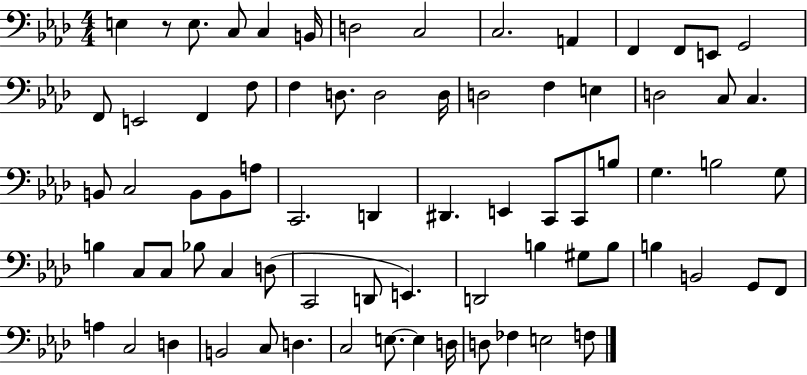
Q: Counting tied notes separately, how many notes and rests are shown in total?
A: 74